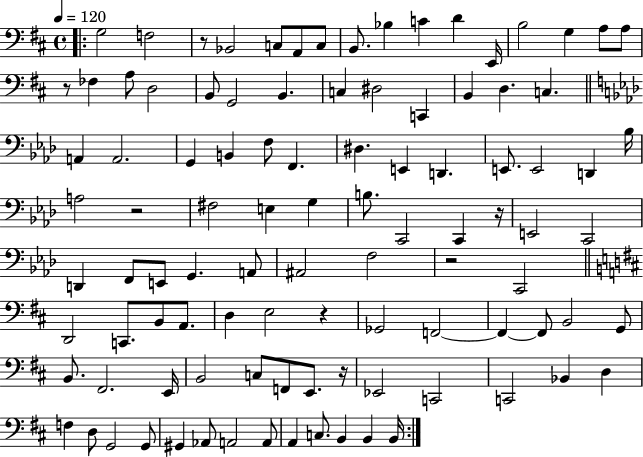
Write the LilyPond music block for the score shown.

{
  \clef bass
  \time 4/4
  \defaultTimeSignature
  \key d \major
  \tempo 4 = 120
  \repeat volta 2 { \bar ".|:" g2 f2 | r8 bes,2 c8 a,8 c8 | b,8. bes4 c'4 d'4 e,16 | b2 g4 a8 a8 | \break r8 fes4 a8 d2 | b,8 g,2 b,4. | c4 dis2 c,4 | b,4 d4. c4. | \break \bar "||" \break \key f \minor a,4 a,2. | g,4 b,4 f8 f,4. | dis4. e,4 d,4. | e,8. e,2 d,4 bes16 | \break a2 r2 | fis2 e4 g4 | b8. c,2 c,4 r16 | e,2 c,2 | \break d,4 f,8 e,8 g,4. a,8 | ais,2 f2 | r2 c,2 | \bar "||" \break \key b \minor d,2 c,8. b,8 a,8. | d4 e2 r4 | ges,2 f,2~ | f,4~ f,8 b,2 g,8 | \break b,8. fis,2. e,16 | b,2 c8 f,8 e,8. r16 | ees,2 c,2 | c,2 bes,4 d4 | \break f4 d8 g,2 g,8 | gis,4 aes,8 a,2 a,8 | a,4 c8. b,4 b,4 b,16 | }
}